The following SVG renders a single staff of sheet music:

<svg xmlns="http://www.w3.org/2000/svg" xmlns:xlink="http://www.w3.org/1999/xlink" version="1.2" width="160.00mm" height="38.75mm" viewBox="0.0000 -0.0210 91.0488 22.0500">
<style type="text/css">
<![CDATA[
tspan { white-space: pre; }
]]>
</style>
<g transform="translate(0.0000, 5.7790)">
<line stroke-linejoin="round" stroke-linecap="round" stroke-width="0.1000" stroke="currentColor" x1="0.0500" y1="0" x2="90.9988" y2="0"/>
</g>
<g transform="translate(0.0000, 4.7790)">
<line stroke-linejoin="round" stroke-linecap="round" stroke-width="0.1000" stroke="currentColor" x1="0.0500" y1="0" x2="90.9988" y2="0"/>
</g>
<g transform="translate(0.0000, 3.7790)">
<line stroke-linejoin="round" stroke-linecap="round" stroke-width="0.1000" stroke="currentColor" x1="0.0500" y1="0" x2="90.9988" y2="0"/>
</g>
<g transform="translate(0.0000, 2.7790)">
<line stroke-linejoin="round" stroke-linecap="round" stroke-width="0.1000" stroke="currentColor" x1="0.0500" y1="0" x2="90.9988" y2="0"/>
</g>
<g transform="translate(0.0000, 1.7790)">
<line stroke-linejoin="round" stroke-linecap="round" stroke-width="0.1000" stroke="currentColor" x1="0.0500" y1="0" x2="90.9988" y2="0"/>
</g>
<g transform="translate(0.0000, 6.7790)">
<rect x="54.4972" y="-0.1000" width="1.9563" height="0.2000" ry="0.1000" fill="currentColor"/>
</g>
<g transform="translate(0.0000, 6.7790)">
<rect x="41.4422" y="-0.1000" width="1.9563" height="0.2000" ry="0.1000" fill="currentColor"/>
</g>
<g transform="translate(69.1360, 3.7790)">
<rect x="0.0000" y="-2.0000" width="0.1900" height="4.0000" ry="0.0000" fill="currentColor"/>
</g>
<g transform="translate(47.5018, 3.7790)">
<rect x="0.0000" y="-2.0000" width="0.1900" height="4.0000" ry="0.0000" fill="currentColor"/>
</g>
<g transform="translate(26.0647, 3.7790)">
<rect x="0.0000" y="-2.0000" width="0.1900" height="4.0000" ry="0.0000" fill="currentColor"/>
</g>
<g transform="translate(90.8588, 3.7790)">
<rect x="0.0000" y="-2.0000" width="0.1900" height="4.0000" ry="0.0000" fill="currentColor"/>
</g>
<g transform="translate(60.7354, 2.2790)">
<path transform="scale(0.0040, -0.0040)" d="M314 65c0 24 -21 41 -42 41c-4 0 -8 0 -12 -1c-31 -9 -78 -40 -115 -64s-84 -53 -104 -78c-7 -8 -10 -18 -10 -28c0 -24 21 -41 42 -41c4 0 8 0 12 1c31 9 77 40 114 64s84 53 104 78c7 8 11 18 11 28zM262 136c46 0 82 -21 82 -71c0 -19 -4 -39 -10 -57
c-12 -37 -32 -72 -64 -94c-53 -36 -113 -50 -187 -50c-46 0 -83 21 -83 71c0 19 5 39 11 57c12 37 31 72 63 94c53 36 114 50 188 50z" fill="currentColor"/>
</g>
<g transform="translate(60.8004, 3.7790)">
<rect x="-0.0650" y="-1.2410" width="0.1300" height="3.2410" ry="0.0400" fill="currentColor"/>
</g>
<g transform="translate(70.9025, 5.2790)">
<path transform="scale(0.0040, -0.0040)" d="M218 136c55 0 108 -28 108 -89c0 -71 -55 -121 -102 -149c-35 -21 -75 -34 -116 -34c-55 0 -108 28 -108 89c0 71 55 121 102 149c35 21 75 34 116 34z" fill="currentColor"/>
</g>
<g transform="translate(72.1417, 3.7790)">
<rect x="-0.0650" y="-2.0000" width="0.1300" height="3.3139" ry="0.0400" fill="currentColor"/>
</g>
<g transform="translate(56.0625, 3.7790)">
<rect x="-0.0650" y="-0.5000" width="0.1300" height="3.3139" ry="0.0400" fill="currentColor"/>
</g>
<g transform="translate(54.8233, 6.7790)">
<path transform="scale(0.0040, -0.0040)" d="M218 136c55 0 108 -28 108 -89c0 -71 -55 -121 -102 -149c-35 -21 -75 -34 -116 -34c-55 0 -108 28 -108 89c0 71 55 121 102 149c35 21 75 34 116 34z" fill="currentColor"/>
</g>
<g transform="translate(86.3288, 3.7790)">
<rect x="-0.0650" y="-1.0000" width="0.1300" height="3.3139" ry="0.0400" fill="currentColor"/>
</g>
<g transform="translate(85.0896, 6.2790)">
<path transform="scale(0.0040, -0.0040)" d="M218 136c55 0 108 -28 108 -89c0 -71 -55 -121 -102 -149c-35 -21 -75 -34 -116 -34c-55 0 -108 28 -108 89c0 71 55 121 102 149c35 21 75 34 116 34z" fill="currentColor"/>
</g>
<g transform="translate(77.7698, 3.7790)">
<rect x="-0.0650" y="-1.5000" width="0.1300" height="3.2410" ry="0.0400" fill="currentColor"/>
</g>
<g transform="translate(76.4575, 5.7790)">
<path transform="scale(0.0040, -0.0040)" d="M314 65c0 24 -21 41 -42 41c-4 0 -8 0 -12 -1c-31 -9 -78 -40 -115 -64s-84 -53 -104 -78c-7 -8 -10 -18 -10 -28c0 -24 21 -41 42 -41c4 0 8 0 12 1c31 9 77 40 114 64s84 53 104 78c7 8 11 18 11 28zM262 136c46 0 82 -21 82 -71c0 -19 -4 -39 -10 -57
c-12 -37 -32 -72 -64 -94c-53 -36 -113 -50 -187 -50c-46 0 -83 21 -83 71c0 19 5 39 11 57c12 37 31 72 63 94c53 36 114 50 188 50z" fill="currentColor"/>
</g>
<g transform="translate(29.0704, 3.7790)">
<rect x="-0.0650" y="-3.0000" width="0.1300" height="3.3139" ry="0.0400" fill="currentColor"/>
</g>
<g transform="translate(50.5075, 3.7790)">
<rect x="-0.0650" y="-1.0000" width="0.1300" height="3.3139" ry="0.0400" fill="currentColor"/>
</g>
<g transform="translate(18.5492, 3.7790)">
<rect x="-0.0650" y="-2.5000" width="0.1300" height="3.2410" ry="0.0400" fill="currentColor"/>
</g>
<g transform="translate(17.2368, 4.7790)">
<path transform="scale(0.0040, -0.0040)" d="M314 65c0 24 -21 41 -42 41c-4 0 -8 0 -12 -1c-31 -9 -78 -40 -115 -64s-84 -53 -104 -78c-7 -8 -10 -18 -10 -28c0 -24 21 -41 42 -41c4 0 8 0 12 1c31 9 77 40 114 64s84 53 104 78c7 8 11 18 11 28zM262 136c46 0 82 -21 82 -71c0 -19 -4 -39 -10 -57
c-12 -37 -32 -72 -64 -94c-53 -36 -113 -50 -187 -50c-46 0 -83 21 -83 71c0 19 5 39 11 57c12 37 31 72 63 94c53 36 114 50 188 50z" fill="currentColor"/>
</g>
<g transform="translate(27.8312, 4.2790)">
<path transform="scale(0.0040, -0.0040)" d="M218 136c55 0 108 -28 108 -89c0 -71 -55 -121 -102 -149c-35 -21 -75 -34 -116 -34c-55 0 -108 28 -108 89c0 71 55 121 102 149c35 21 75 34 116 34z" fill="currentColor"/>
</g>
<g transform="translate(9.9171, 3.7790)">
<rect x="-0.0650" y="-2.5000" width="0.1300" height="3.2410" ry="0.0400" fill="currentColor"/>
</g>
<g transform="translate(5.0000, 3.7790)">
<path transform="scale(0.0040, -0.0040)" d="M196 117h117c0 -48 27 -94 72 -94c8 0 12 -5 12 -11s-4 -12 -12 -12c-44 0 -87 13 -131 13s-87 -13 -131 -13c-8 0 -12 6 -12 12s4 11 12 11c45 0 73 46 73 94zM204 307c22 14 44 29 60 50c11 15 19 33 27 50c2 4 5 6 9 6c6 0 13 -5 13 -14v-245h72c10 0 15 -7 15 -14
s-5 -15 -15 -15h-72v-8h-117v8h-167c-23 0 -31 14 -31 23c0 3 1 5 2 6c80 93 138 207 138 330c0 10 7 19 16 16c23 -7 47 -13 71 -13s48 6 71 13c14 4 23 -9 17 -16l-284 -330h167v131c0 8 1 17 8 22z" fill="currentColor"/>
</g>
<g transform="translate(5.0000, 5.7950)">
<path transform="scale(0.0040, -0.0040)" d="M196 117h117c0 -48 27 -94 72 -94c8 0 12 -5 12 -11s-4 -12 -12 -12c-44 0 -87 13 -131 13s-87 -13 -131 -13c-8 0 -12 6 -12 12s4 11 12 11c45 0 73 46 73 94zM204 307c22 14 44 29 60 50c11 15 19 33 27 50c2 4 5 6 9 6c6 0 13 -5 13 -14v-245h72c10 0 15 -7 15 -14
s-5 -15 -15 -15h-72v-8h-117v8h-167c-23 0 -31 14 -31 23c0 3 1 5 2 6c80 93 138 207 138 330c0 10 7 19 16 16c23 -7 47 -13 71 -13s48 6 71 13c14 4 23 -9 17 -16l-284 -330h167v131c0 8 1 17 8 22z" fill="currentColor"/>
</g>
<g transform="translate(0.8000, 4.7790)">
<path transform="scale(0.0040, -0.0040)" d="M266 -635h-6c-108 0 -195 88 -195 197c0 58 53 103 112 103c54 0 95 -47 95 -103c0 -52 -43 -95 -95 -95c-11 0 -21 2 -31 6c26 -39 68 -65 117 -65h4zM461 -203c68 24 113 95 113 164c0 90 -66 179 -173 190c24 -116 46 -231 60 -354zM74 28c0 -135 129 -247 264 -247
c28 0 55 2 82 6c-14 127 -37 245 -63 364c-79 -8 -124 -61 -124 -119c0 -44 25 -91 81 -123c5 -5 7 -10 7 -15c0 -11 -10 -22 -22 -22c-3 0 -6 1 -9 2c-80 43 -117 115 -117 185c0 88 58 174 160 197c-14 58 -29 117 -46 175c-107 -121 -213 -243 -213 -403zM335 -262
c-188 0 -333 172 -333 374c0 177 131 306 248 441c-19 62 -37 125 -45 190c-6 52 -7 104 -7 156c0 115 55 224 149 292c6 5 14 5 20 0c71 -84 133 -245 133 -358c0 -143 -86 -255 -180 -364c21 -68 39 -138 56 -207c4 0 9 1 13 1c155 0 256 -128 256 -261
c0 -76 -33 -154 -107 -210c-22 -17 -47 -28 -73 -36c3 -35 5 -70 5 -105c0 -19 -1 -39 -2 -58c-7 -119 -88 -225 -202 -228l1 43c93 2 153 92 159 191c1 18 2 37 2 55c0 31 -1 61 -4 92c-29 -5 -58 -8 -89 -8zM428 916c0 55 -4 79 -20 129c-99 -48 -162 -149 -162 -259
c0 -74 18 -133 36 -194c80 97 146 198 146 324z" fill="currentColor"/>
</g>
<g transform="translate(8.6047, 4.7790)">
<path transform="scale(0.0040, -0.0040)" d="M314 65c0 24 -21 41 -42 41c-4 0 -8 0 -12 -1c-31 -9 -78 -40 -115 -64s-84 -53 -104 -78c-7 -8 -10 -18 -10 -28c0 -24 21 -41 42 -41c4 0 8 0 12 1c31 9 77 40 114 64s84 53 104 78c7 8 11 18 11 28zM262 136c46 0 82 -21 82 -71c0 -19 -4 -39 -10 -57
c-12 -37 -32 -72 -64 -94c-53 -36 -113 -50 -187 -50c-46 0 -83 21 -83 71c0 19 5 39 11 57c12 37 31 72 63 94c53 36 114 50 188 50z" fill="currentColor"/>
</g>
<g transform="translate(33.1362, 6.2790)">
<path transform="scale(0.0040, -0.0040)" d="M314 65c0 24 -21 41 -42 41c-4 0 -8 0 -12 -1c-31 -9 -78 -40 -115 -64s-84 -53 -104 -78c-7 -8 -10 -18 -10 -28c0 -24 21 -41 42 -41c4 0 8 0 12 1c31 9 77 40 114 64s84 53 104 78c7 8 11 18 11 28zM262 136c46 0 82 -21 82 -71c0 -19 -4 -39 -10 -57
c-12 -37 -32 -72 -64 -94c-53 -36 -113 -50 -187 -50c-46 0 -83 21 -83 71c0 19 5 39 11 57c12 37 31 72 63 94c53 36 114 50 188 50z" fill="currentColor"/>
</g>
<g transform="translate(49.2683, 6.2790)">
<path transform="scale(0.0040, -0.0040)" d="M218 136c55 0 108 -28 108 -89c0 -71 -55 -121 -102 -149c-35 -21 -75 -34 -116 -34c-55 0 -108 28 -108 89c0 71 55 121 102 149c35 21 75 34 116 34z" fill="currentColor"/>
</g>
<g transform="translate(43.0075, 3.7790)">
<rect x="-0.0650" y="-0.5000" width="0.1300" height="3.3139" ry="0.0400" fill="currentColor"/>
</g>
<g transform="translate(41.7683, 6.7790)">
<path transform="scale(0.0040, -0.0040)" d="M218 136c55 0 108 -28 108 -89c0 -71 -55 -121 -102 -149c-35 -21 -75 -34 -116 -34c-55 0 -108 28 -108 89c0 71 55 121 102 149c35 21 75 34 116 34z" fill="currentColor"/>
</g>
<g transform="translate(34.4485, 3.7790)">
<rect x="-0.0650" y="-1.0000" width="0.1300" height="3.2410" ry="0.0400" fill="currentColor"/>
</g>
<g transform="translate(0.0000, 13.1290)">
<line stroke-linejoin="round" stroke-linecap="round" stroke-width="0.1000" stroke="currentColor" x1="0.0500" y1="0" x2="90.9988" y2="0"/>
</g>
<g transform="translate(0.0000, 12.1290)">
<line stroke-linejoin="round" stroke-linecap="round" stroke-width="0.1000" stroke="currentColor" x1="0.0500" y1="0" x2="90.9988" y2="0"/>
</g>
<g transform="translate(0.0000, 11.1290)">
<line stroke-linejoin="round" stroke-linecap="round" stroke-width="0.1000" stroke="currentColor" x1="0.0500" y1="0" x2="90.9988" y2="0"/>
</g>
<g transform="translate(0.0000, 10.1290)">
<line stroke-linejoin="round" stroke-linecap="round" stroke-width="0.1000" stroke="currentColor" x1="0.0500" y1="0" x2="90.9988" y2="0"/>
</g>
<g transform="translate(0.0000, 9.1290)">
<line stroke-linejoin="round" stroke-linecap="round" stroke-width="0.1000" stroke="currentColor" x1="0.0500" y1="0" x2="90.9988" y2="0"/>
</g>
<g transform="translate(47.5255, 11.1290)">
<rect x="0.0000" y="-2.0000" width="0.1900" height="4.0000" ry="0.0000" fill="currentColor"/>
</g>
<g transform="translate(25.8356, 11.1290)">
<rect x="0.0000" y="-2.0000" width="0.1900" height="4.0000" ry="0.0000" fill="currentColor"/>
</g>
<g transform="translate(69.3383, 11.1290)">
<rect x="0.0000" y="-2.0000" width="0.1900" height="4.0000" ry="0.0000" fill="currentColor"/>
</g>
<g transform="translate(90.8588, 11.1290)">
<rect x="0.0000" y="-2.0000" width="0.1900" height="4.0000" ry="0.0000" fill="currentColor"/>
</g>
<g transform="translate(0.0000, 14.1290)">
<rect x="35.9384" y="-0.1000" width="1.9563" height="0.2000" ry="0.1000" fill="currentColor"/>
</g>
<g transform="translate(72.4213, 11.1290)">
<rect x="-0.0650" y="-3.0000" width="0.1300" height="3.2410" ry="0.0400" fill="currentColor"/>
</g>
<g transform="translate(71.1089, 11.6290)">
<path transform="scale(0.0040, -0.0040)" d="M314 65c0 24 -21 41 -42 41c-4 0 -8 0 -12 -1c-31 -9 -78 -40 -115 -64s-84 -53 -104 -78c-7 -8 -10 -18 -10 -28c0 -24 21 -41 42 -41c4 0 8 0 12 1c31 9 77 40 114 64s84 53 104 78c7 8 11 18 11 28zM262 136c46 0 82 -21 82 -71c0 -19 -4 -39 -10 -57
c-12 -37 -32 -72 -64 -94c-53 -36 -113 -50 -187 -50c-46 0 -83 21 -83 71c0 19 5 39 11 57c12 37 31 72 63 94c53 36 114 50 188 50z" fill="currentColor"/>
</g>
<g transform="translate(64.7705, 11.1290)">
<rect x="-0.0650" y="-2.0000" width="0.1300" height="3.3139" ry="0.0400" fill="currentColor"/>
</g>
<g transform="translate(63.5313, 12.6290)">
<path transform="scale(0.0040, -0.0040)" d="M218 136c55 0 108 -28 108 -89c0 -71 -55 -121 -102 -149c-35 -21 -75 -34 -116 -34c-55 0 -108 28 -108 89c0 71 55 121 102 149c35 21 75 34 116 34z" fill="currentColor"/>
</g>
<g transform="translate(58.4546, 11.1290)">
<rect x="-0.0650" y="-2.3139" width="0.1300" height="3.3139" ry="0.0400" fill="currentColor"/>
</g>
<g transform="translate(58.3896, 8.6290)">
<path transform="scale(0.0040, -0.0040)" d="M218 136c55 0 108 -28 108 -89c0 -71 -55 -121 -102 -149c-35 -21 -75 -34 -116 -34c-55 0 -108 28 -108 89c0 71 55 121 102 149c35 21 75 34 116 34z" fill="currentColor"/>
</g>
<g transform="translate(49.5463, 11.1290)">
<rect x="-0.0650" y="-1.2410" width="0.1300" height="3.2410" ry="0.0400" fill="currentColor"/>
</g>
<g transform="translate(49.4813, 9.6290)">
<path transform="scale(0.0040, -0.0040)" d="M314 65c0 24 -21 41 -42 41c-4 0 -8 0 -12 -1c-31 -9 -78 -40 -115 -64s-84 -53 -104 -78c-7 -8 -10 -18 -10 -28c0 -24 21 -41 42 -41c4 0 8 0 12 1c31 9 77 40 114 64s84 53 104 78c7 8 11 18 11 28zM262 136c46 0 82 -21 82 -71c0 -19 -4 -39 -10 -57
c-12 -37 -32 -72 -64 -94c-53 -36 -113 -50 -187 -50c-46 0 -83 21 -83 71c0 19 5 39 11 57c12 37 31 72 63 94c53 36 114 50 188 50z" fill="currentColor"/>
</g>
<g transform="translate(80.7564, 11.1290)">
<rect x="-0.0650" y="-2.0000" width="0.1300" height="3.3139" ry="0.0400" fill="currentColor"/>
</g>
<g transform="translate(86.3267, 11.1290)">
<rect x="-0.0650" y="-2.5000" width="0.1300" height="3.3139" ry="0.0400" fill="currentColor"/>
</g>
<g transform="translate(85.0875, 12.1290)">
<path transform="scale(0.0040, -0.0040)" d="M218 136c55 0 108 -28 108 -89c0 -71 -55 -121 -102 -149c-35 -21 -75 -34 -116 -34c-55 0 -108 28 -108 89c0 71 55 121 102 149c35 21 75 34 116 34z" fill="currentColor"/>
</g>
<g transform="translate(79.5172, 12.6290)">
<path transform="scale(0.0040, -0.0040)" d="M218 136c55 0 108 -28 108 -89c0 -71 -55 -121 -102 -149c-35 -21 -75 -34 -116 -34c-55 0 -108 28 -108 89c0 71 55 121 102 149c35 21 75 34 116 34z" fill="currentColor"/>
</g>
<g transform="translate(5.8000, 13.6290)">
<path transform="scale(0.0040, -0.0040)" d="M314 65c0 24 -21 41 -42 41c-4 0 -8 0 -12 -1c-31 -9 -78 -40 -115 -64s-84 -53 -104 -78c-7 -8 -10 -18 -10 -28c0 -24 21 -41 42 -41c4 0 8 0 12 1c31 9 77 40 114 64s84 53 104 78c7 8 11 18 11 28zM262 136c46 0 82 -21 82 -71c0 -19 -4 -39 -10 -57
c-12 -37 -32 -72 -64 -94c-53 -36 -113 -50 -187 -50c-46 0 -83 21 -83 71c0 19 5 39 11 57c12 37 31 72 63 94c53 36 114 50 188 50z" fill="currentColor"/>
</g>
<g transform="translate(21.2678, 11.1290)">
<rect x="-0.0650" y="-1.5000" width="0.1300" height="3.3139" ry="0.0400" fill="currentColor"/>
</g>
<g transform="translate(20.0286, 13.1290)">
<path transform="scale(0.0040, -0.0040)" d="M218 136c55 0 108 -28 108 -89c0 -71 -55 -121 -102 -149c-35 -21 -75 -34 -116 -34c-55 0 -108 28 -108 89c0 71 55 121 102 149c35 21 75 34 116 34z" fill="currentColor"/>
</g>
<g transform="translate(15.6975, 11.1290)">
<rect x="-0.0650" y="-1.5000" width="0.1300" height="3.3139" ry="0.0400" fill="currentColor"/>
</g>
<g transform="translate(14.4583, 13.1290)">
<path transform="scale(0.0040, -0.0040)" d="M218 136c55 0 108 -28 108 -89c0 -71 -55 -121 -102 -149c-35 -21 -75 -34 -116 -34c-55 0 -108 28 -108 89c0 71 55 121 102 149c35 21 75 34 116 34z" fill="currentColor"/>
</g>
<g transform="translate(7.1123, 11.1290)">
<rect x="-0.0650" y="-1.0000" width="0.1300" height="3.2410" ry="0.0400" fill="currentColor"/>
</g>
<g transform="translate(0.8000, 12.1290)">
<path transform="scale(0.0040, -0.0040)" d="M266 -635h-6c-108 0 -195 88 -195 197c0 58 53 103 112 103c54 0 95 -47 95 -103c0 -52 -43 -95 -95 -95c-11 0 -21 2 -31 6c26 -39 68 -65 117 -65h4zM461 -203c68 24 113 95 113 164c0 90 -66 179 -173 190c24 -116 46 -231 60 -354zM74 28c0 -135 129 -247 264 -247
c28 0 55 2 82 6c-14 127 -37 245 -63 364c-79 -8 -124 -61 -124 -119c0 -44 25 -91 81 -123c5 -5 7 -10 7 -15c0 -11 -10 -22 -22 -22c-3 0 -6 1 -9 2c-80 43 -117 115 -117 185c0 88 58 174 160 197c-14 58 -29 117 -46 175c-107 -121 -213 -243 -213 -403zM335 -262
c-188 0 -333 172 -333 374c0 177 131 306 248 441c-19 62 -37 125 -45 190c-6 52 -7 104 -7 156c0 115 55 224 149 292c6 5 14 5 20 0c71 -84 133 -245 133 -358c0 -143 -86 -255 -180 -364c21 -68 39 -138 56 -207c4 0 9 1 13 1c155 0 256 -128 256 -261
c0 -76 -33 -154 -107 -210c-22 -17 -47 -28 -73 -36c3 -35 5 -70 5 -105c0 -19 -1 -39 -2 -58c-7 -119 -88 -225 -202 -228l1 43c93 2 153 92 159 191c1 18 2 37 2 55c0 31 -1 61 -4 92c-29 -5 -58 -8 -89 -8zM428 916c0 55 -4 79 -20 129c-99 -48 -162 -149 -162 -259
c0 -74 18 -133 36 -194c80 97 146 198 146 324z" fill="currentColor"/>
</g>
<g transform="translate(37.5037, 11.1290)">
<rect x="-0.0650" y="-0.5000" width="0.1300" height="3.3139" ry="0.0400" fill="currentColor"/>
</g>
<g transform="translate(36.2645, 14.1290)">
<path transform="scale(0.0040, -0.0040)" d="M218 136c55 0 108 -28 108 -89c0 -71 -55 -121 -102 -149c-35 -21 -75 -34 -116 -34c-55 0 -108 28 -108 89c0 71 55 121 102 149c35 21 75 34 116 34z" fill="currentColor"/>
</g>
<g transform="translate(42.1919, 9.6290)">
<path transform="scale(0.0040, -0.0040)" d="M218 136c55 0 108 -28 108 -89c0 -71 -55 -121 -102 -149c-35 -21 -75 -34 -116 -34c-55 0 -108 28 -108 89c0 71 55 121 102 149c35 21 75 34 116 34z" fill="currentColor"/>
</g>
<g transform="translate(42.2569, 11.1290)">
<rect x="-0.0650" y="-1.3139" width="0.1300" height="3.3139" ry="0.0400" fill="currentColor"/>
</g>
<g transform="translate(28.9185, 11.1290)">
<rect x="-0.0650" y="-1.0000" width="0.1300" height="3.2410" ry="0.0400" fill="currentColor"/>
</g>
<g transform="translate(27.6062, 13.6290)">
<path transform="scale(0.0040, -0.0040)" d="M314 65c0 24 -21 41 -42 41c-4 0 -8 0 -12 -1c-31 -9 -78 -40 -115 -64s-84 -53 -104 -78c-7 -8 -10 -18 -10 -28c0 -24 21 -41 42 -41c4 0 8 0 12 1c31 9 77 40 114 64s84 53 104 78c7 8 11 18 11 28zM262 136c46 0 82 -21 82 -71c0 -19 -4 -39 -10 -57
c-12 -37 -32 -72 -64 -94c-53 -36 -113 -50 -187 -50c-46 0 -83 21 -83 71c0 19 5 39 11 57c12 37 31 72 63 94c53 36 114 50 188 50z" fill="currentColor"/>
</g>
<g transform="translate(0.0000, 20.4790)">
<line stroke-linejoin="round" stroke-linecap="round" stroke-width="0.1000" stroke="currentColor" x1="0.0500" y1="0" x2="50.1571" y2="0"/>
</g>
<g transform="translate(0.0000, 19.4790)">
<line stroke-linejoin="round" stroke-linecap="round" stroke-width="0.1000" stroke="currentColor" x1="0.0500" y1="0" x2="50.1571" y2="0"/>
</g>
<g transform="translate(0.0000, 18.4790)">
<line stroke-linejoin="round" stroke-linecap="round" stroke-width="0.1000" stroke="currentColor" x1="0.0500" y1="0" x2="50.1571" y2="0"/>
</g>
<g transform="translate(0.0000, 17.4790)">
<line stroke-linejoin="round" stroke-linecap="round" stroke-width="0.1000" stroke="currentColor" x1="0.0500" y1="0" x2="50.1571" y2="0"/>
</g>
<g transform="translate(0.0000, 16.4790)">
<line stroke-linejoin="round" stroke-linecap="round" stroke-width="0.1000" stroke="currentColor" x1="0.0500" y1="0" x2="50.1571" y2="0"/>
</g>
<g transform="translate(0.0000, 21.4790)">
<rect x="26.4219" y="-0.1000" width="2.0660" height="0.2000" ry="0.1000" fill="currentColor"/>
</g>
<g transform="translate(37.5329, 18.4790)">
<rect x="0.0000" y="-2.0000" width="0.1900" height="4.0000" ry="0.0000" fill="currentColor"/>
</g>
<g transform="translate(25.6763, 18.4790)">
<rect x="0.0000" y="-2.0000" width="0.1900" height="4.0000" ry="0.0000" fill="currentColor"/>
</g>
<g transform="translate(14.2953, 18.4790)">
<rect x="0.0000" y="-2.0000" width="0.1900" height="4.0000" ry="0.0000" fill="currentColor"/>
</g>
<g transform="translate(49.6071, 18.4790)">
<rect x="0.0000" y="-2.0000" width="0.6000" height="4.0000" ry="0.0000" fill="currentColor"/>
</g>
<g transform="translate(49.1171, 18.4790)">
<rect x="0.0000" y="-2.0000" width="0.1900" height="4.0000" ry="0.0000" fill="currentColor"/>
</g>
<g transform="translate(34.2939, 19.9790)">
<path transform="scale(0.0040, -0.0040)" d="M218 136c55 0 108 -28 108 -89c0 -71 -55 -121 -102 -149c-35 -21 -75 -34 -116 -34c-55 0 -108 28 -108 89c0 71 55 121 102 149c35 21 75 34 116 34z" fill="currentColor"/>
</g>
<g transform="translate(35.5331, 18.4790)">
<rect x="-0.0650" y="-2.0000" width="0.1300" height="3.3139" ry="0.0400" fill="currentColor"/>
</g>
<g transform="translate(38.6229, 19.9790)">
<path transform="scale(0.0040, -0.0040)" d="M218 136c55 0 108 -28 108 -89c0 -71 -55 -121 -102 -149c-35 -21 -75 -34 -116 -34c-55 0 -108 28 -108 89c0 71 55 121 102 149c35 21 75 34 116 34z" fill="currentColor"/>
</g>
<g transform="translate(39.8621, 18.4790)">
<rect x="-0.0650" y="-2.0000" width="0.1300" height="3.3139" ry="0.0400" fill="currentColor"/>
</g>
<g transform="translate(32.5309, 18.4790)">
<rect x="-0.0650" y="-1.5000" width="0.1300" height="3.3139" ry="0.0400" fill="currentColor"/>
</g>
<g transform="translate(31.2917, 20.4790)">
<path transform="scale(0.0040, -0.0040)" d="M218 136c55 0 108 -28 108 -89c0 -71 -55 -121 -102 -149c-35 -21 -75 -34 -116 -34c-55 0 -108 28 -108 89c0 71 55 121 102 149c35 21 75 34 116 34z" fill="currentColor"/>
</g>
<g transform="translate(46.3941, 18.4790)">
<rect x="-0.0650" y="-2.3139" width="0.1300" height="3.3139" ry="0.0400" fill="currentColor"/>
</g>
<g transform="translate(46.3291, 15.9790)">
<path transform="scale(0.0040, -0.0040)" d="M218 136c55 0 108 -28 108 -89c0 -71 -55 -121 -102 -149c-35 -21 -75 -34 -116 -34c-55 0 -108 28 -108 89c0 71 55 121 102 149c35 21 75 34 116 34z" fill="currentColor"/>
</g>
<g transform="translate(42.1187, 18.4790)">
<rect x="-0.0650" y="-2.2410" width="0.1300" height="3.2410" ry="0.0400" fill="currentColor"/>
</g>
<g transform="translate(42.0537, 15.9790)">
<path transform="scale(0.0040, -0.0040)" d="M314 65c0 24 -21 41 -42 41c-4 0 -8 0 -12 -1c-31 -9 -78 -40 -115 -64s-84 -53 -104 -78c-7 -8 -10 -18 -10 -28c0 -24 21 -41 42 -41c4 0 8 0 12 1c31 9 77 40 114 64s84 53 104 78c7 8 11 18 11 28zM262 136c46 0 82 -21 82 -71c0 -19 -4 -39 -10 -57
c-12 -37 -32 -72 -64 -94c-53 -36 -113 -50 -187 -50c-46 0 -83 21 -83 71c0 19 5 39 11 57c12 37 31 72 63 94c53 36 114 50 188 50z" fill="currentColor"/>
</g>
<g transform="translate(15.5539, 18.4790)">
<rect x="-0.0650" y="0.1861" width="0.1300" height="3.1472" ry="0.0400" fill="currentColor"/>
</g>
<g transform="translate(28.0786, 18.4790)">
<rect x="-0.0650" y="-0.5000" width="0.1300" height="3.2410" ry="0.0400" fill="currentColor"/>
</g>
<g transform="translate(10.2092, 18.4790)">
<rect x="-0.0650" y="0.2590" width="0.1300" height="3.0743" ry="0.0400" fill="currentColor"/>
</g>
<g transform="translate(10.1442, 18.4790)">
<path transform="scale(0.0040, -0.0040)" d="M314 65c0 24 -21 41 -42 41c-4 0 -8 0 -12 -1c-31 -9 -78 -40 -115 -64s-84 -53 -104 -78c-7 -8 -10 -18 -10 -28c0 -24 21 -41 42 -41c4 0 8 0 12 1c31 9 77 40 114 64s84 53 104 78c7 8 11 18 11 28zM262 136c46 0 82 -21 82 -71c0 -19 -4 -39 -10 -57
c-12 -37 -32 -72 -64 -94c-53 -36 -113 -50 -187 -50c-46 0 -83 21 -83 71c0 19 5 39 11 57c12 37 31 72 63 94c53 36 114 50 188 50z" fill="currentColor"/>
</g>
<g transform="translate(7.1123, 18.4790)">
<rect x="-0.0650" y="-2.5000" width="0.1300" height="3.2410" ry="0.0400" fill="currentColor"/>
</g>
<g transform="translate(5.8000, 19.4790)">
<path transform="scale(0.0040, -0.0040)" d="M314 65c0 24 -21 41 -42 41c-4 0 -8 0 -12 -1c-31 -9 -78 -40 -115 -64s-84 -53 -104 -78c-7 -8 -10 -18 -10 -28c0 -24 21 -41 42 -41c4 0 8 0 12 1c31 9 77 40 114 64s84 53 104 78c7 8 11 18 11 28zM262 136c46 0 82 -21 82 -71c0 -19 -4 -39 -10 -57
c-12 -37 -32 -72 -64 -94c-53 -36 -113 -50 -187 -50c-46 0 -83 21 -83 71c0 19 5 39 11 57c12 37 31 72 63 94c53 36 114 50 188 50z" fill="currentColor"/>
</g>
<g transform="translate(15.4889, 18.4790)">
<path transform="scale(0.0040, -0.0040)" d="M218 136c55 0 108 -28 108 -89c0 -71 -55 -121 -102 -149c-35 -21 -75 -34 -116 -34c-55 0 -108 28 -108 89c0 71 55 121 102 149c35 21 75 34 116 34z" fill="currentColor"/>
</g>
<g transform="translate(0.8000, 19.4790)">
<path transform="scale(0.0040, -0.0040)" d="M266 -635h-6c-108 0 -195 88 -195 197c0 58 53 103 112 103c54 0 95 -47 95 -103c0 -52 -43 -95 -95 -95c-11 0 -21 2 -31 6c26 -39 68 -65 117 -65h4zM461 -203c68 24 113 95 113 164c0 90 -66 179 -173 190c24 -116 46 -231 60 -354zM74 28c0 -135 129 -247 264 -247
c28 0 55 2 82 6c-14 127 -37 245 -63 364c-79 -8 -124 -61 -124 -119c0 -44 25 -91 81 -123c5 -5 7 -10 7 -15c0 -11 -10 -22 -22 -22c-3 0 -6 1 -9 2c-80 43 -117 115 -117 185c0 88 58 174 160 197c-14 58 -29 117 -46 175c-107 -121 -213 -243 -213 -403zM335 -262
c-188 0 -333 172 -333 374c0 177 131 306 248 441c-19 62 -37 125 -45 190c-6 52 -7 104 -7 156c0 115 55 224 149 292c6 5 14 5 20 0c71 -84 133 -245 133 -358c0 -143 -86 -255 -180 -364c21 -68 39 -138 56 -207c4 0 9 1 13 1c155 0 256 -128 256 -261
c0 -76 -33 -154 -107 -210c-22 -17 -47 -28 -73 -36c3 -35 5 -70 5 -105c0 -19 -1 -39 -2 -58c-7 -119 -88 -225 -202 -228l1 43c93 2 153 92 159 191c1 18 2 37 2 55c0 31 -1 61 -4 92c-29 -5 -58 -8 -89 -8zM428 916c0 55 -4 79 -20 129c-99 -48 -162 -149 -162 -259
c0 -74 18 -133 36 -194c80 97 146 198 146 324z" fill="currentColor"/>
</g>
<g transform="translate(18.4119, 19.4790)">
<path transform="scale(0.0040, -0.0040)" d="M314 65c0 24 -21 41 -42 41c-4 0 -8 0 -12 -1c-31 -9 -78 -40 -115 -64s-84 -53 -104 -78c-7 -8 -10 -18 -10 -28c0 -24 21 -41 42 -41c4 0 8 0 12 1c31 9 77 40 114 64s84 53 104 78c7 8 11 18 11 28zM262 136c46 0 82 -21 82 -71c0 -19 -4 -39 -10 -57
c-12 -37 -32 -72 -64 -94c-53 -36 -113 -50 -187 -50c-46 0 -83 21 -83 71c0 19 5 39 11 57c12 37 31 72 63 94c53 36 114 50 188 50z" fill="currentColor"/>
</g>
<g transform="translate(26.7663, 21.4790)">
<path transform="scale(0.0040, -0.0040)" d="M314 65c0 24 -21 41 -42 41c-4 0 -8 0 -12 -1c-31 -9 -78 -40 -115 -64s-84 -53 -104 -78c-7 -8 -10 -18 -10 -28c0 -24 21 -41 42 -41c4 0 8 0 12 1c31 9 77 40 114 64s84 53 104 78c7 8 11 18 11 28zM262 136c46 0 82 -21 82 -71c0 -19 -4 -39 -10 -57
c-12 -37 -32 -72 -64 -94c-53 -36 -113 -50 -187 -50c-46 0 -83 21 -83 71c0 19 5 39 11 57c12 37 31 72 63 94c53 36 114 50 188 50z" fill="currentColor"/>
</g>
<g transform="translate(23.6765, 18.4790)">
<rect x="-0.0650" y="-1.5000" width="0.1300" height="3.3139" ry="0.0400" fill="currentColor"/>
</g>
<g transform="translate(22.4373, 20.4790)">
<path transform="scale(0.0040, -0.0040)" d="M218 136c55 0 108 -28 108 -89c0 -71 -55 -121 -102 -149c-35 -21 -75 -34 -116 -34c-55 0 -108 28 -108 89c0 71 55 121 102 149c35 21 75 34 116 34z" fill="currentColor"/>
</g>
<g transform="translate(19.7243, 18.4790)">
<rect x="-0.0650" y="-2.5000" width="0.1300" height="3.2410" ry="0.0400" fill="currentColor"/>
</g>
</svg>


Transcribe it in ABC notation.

X:1
T:
M:4/4
L:1/8
K:C
G4 G4 | A2 D4 C2 | D2 C2 e4 | F2 E4 D2 |
D4 E2 E2 | D4 C2 e2 | e4 g2 F2 | A4 F2 G2 |
G4 B4 | B2 G4 E2 | C4 E2 F2 | F2 g4 g2 |]